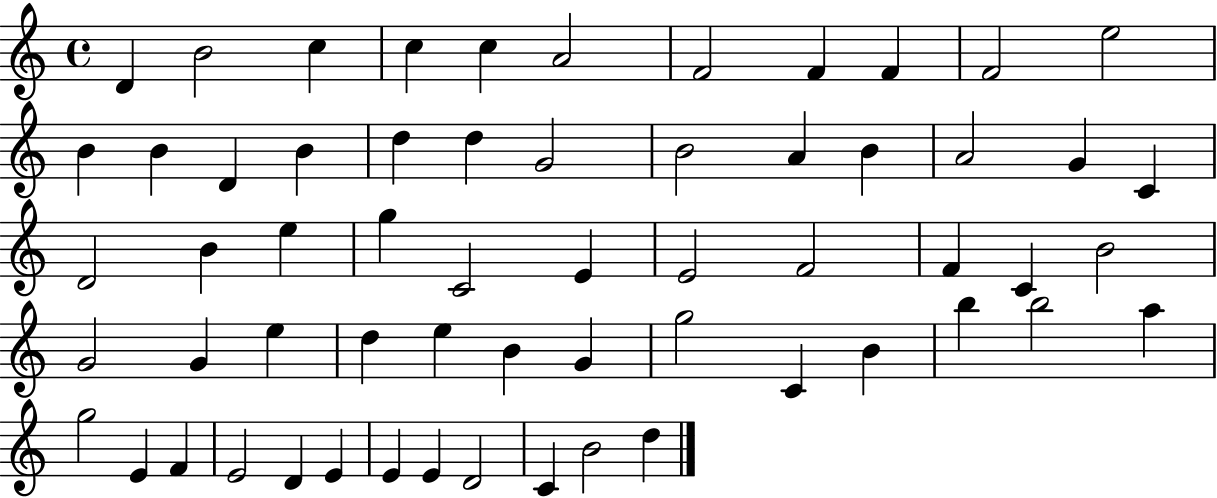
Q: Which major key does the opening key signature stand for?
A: C major